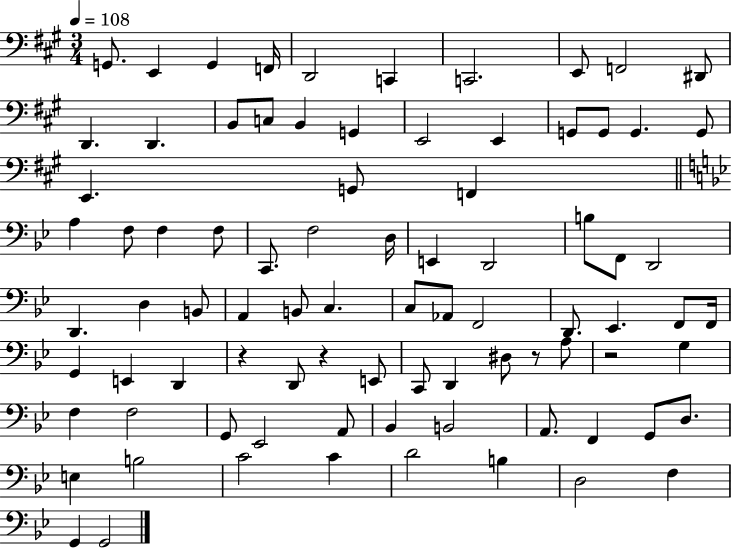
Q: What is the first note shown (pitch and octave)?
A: G2